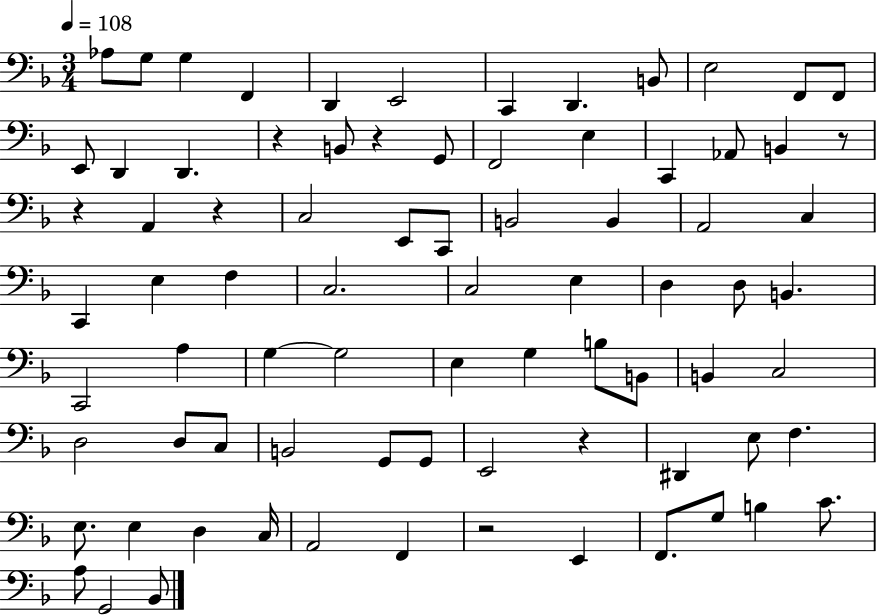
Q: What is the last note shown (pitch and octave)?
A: Bb2